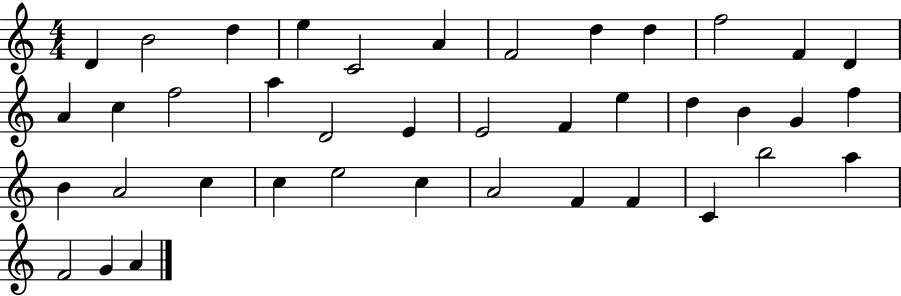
{
  \clef treble
  \numericTimeSignature
  \time 4/4
  \key c \major
  d'4 b'2 d''4 | e''4 c'2 a'4 | f'2 d''4 d''4 | f''2 f'4 d'4 | \break a'4 c''4 f''2 | a''4 d'2 e'4 | e'2 f'4 e''4 | d''4 b'4 g'4 f''4 | \break b'4 a'2 c''4 | c''4 e''2 c''4 | a'2 f'4 f'4 | c'4 b''2 a''4 | \break f'2 g'4 a'4 | \bar "|."
}